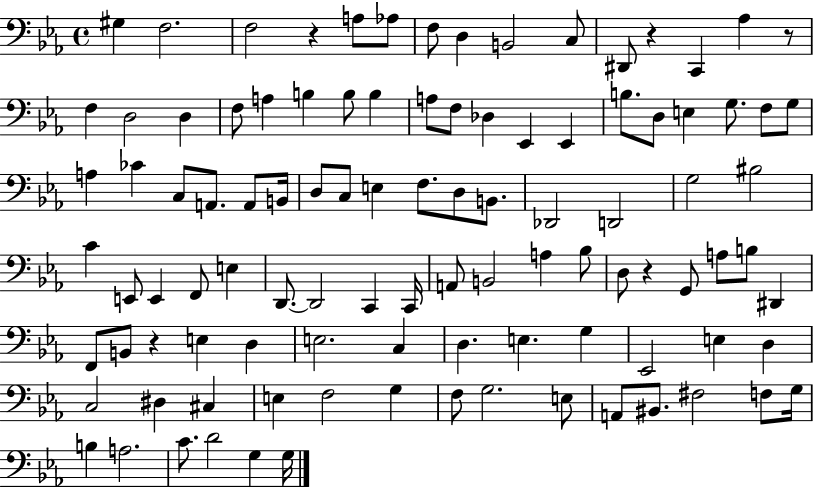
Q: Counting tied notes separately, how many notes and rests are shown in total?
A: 102